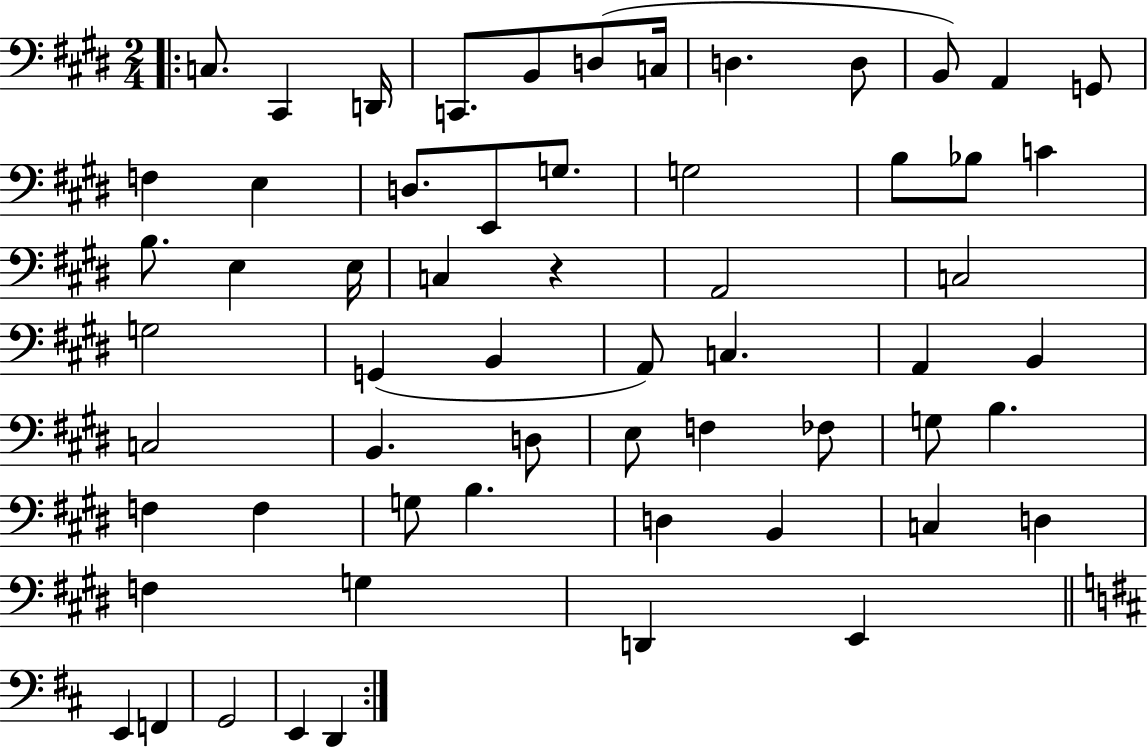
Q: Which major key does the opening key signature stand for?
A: E major